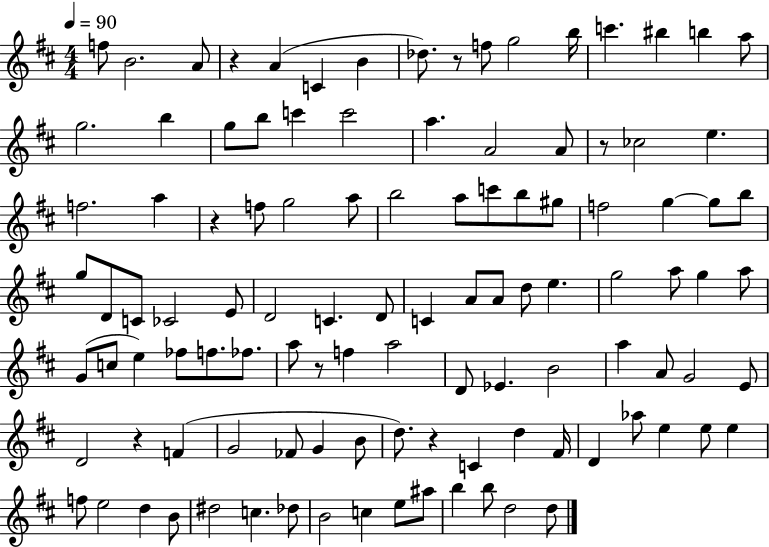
X:1
T:
M:4/4
L:1/8
Q:1/4=90
K:D
=f B6 A | z2 (A2 =C2 B2 | _d3/2) z =f g4 b/2 | =c'3 ^b2 =b2 a |
g6 b2 | g b =c'2 =c'4 | a3 A4 A | z _c4 e3 |
=f6 a2 | z2 =f g4 a | b4 a =c' b ^g | =f4 g2- g b |
g D =C _C4 E | D4 =C3 D | =C2 A A d e3 | g4 a g2 a |
(G =c e2) _f =f3/2 _f3/2 | a z =f2 a4 | D _E3 B4 | a2 A G4 E |
D4 z2 (=F2 | G4 _F G2 B | d3/2) z2 =C2 d2 F/2 | D2 _a e2 e e2 |
=f e4 d2 B | ^d4 =c3 _d | B4 =c2 e ^a | b2 b d4 d |]